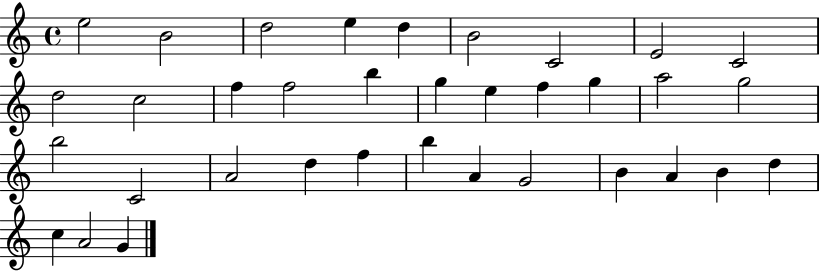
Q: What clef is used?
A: treble